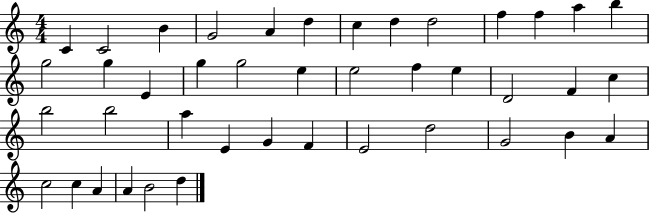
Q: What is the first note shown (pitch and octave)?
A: C4